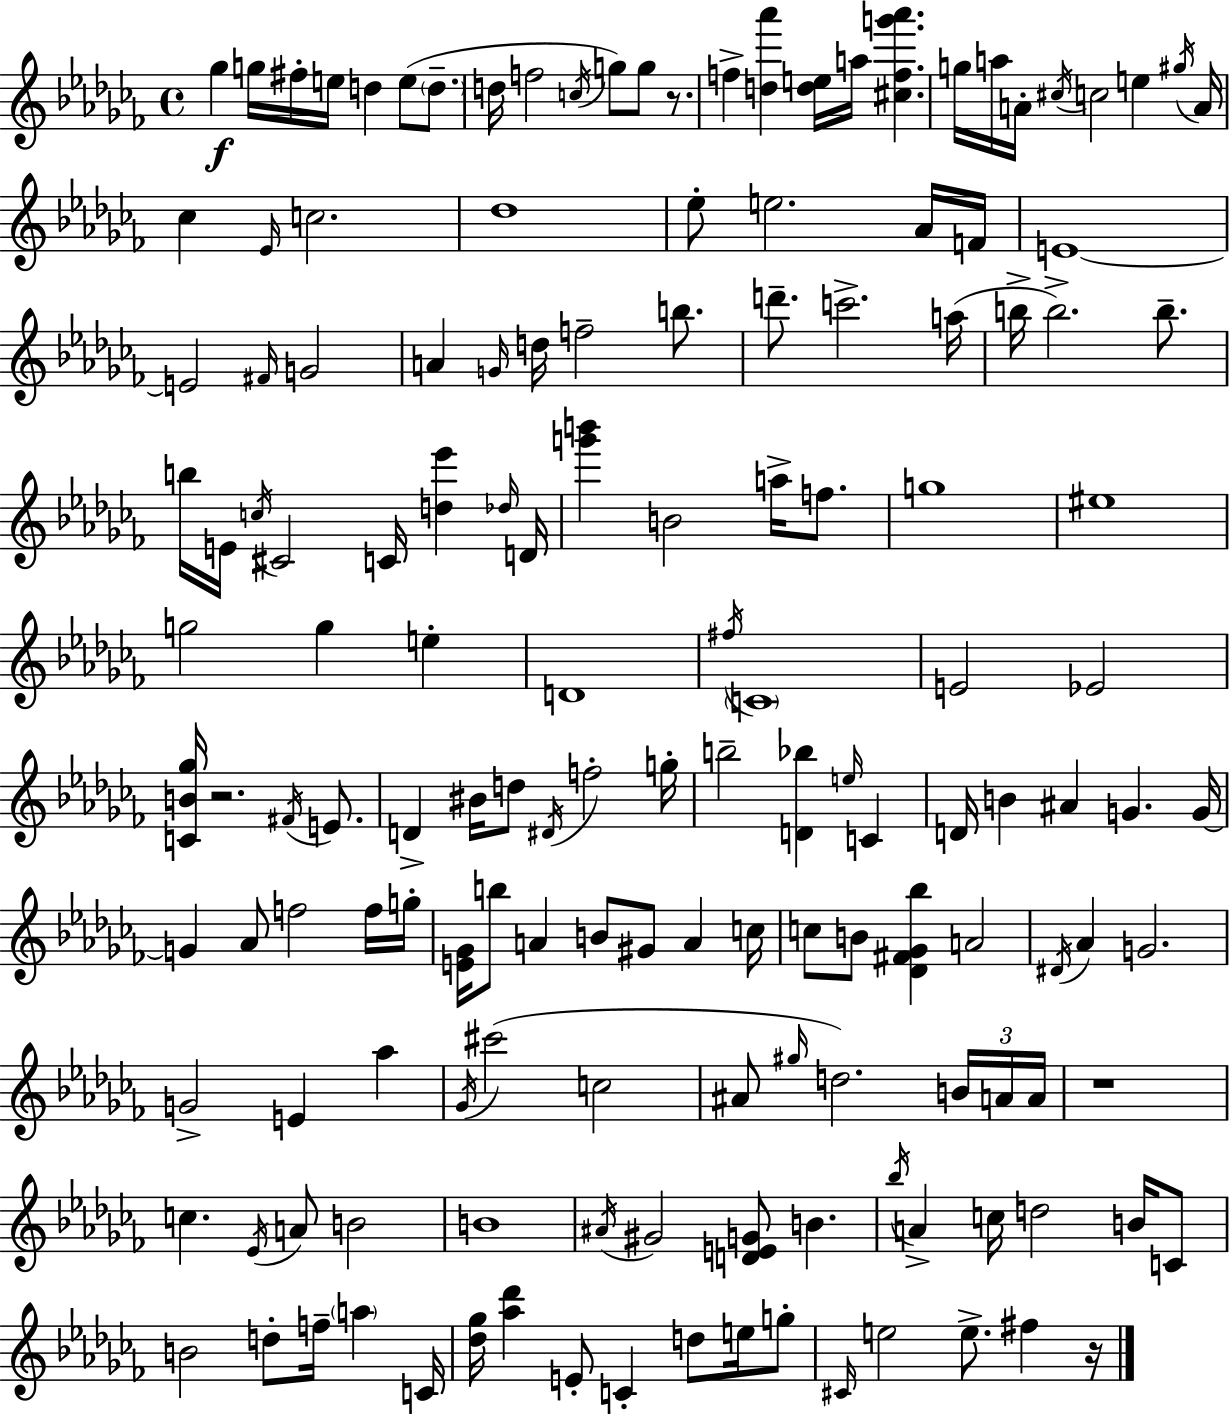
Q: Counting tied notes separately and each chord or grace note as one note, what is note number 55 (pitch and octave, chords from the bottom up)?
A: Db5